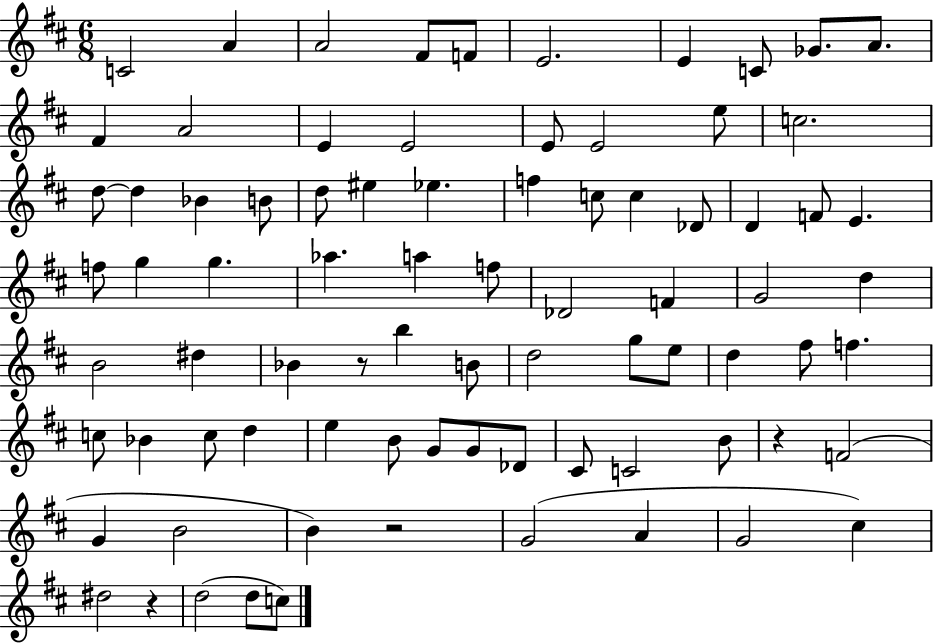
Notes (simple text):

C4/h A4/q A4/h F#4/e F4/e E4/h. E4/q C4/e Gb4/e. A4/e. F#4/q A4/h E4/q E4/h E4/e E4/h E5/e C5/h. D5/e D5/q Bb4/q B4/e D5/e E#5/q Eb5/q. F5/q C5/e C5/q Db4/e D4/q F4/e E4/q. F5/e G5/q G5/q. Ab5/q. A5/q F5/e Db4/h F4/q G4/h D5/q B4/h D#5/q Bb4/q R/e B5/q B4/e D5/h G5/e E5/e D5/q F#5/e F5/q. C5/e Bb4/q C5/e D5/q E5/q B4/e G4/e G4/e Db4/e C#4/e C4/h B4/e R/q F4/h G4/q B4/h B4/q R/h G4/h A4/q G4/h C#5/q D#5/h R/q D5/h D5/e C5/e